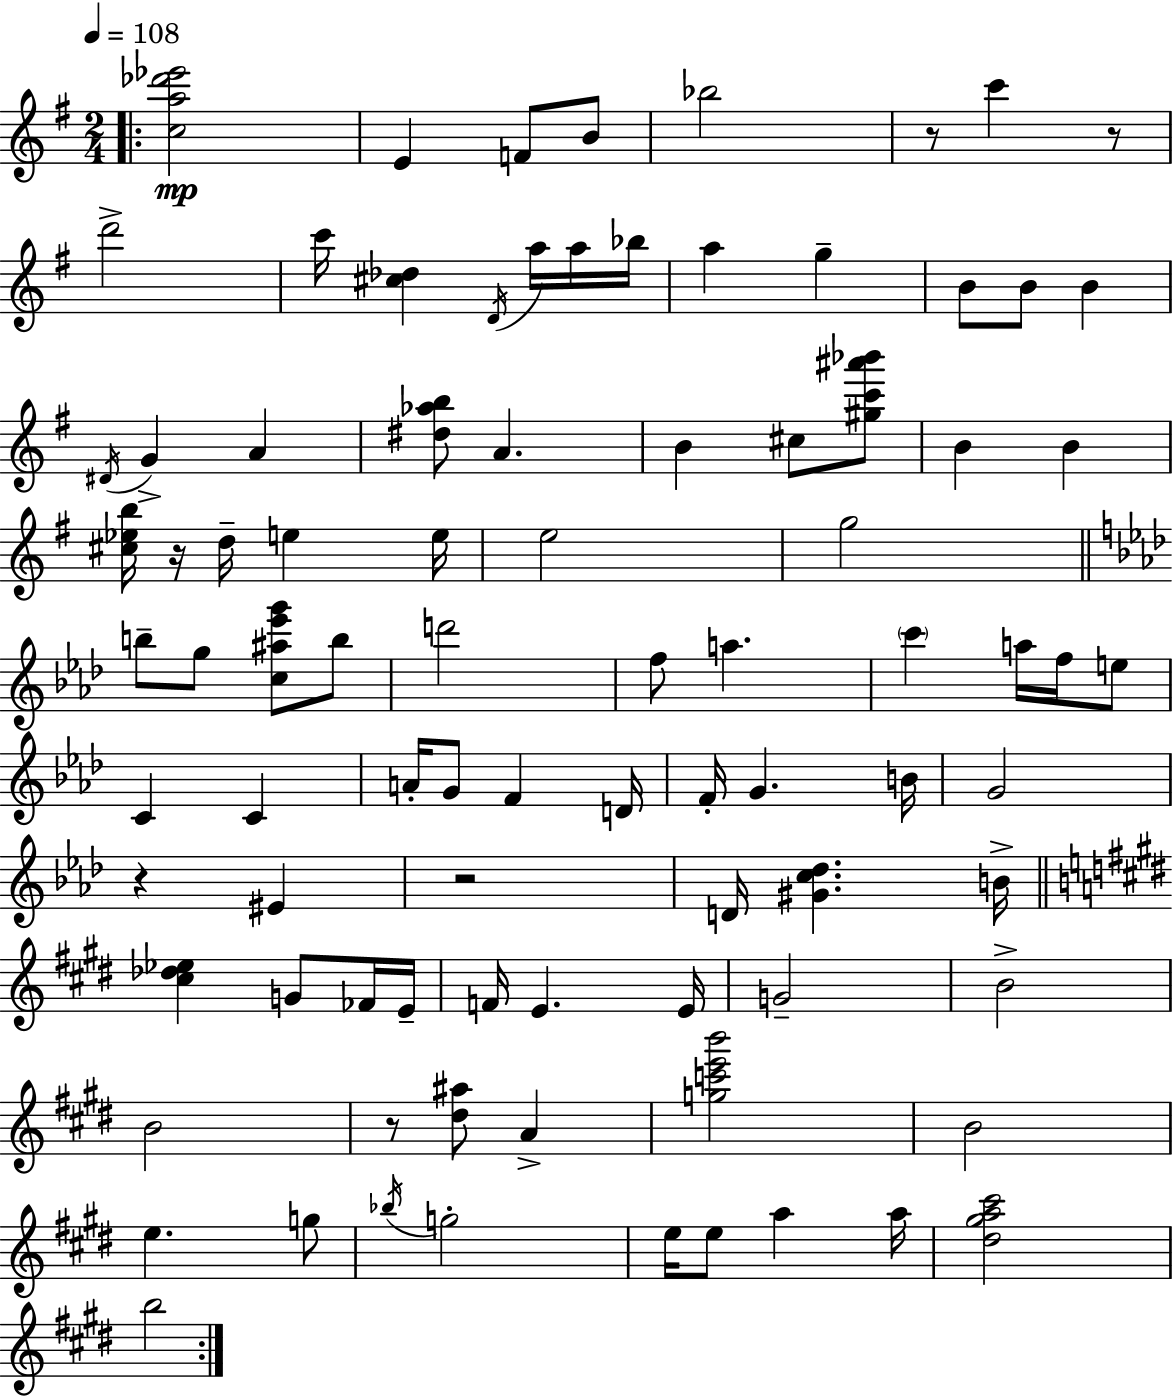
{
  \clef treble
  \numericTimeSignature
  \time 2/4
  \key g \major
  \tempo 4 = 108
  \repeat volta 2 { \bar ".|:" <c'' a'' des''' ees'''>2\mp | e'4 f'8 b'8 | bes''2 | r8 c'''4 r8 | \break d'''2-> | c'''16 <cis'' des''>4 \acciaccatura { d'16 } a''16 a''16 bes''16 | a''4 g''4-- | b'8 b'8 b'4 | \break \acciaccatura { dis'16 } g'4-> a'4 | <dis'' aes'' b''>8 a'4. | b'4 cis''8 <gis'' c''' ais''' bes'''>8 | b'4 b'4 | \break <cis'' ees'' b''>16 r16 d''16-- e''4 e''16 | e''2 | g''2 | \bar "||" \break \key aes \major b''8-- g''8 <c'' ais'' ees''' g'''>8 b''8 | d'''2 | f''8 a''4. | \parenthesize c'''4 a''16 f''16 e''8 | \break c'4 c'4 | a'16-. g'8 f'4 d'16 | f'16-. g'4. b'16 | g'2 | \break r4 eis'4 | r2 | d'16 <gis' c'' des''>4. b'16-> | \bar "||" \break \key e \major <cis'' des'' ees''>4 g'8 fes'16 e'16-- | f'16 e'4. e'16 | g'2-- | b'2-> | \break b'2 | r8 <dis'' ais''>8 a'4-> | <g'' c''' e''' b'''>2 | b'2 | \break e''4. g''8 | \acciaccatura { bes''16 } g''2-. | e''16 e''8 a''4 a''16 | <dis'' gis'' a'' cis'''>2 | \break b''2 | }
}